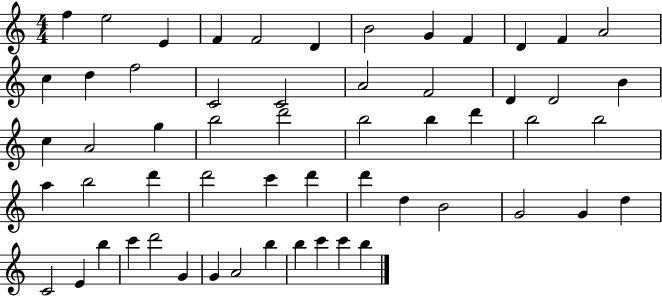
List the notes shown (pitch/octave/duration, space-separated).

F5/q E5/h E4/q F4/q F4/h D4/q B4/h G4/q F4/q D4/q F4/q A4/h C5/q D5/q F5/h C4/h C4/h A4/h F4/h D4/q D4/h B4/q C5/q A4/h G5/q B5/h D6/h B5/h B5/q D6/q B5/h B5/h A5/q B5/h D6/q D6/h C6/q D6/q D6/q D5/q B4/h G4/h G4/q D5/q C4/h E4/q B5/q C6/q D6/h G4/q G4/q A4/h B5/q B5/q C6/q C6/q B5/q